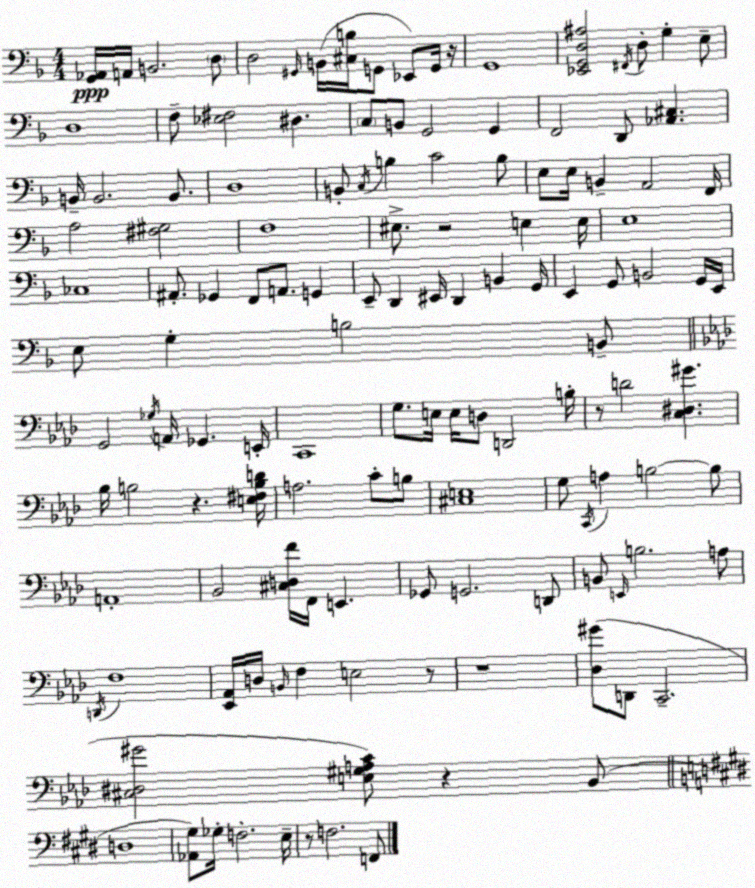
X:1
T:
M:4/4
L:1/8
K:Dm clef=bass
!ppp![G,,_A,,]/2 =A,,/2 =B,,6 D, | D,4 {^G,,/2} (=B,,/2 [^C,=B,]/2 =G,, _E,,) =G,,/2 z/2 | G,,8 | [_E,,G,,D,^A,]4 {/^F,,/2} .D, .G,2 !tenuto!=E, |
D,8 | !tenuto!F, [_E,^F,]4 ^D,3 | C, =B,, G,,4 G,,2 | F,,4 D,, [_A,,^C,]3 |
!tenuto!=B,,/2 =B,,6 =B,,3/2 | D,8 | .=B,, {/C,/2} =B,2 C4 =B, | E, E,/2 !tenuto!=B,,2 A,,4 F,,/2 |
A,4 [^F,^G,]4 | F,8 | !accent!^E,3/2 z4 =E,2 =E,/2 | E,8 |
_C,8 | .^A,,3/2 _G,,2 F,, =A,,3/2 =G,,2 | !tenuto!E,, D,,2 ^E,,/2 D,,2 =B,,2 G,,/2 | E,,2 G,, =B,,4 G,,/2 E,,/2 |
E, .G,2 =B,4 !tenuto!=B,, ||
K:Fm clef=bass
G,,4 {/_G,/2} =A,,/2 _G,,3 .=E,,/2 | C,,8 | G,3/2 =E,/2 =E,/2 =D, =D,,4 .=B,/2 | z =D4 [C,^D,^G]3 |
B,/2 =B,4 z3 [=E,^F,=B,=D]/2 | =A,6 .C =B, | [^C,=E,]8 | G, {/C,,/2} =A,2 =B,4- =B, |
.=A,,8 | B,,4 [^C,=D,F]/2 F,,/2 =E,,3 | _G,, =G,,6 =D,, | =B,, {=E,,/2} =B,6 =A, |
{/=D,,/2} F,8 | [E,,A,,]/2 =D,/2 {=B,,/2} F,2 =E,4 z | z8 | ([D,^G] =D,, !tenuto!C,,6 |
[^C,^D,^G]4 [=E,^G,=A,=C]) z2 (B,, ||
K:E clef=bass
=D,8 | [_A,,G,]) ._G,/2 .=F,6 !tenuto!E,/2 | z =F,6 =F,, |]